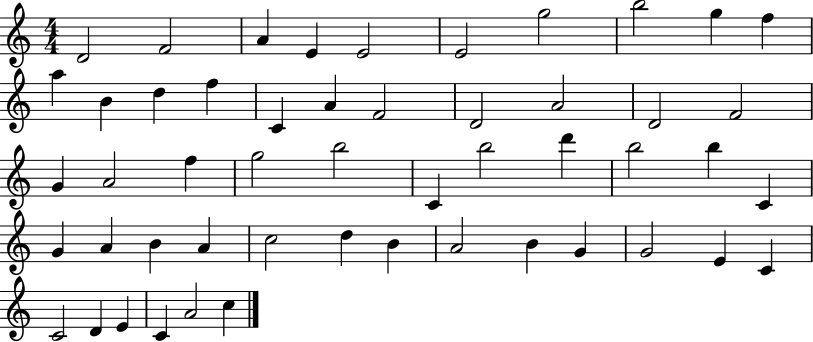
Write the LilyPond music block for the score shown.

{
  \clef treble
  \numericTimeSignature
  \time 4/4
  \key c \major
  d'2 f'2 | a'4 e'4 e'2 | e'2 g''2 | b''2 g''4 f''4 | \break a''4 b'4 d''4 f''4 | c'4 a'4 f'2 | d'2 a'2 | d'2 f'2 | \break g'4 a'2 f''4 | g''2 b''2 | c'4 b''2 d'''4 | b''2 b''4 c'4 | \break g'4 a'4 b'4 a'4 | c''2 d''4 b'4 | a'2 b'4 g'4 | g'2 e'4 c'4 | \break c'2 d'4 e'4 | c'4 a'2 c''4 | \bar "|."
}